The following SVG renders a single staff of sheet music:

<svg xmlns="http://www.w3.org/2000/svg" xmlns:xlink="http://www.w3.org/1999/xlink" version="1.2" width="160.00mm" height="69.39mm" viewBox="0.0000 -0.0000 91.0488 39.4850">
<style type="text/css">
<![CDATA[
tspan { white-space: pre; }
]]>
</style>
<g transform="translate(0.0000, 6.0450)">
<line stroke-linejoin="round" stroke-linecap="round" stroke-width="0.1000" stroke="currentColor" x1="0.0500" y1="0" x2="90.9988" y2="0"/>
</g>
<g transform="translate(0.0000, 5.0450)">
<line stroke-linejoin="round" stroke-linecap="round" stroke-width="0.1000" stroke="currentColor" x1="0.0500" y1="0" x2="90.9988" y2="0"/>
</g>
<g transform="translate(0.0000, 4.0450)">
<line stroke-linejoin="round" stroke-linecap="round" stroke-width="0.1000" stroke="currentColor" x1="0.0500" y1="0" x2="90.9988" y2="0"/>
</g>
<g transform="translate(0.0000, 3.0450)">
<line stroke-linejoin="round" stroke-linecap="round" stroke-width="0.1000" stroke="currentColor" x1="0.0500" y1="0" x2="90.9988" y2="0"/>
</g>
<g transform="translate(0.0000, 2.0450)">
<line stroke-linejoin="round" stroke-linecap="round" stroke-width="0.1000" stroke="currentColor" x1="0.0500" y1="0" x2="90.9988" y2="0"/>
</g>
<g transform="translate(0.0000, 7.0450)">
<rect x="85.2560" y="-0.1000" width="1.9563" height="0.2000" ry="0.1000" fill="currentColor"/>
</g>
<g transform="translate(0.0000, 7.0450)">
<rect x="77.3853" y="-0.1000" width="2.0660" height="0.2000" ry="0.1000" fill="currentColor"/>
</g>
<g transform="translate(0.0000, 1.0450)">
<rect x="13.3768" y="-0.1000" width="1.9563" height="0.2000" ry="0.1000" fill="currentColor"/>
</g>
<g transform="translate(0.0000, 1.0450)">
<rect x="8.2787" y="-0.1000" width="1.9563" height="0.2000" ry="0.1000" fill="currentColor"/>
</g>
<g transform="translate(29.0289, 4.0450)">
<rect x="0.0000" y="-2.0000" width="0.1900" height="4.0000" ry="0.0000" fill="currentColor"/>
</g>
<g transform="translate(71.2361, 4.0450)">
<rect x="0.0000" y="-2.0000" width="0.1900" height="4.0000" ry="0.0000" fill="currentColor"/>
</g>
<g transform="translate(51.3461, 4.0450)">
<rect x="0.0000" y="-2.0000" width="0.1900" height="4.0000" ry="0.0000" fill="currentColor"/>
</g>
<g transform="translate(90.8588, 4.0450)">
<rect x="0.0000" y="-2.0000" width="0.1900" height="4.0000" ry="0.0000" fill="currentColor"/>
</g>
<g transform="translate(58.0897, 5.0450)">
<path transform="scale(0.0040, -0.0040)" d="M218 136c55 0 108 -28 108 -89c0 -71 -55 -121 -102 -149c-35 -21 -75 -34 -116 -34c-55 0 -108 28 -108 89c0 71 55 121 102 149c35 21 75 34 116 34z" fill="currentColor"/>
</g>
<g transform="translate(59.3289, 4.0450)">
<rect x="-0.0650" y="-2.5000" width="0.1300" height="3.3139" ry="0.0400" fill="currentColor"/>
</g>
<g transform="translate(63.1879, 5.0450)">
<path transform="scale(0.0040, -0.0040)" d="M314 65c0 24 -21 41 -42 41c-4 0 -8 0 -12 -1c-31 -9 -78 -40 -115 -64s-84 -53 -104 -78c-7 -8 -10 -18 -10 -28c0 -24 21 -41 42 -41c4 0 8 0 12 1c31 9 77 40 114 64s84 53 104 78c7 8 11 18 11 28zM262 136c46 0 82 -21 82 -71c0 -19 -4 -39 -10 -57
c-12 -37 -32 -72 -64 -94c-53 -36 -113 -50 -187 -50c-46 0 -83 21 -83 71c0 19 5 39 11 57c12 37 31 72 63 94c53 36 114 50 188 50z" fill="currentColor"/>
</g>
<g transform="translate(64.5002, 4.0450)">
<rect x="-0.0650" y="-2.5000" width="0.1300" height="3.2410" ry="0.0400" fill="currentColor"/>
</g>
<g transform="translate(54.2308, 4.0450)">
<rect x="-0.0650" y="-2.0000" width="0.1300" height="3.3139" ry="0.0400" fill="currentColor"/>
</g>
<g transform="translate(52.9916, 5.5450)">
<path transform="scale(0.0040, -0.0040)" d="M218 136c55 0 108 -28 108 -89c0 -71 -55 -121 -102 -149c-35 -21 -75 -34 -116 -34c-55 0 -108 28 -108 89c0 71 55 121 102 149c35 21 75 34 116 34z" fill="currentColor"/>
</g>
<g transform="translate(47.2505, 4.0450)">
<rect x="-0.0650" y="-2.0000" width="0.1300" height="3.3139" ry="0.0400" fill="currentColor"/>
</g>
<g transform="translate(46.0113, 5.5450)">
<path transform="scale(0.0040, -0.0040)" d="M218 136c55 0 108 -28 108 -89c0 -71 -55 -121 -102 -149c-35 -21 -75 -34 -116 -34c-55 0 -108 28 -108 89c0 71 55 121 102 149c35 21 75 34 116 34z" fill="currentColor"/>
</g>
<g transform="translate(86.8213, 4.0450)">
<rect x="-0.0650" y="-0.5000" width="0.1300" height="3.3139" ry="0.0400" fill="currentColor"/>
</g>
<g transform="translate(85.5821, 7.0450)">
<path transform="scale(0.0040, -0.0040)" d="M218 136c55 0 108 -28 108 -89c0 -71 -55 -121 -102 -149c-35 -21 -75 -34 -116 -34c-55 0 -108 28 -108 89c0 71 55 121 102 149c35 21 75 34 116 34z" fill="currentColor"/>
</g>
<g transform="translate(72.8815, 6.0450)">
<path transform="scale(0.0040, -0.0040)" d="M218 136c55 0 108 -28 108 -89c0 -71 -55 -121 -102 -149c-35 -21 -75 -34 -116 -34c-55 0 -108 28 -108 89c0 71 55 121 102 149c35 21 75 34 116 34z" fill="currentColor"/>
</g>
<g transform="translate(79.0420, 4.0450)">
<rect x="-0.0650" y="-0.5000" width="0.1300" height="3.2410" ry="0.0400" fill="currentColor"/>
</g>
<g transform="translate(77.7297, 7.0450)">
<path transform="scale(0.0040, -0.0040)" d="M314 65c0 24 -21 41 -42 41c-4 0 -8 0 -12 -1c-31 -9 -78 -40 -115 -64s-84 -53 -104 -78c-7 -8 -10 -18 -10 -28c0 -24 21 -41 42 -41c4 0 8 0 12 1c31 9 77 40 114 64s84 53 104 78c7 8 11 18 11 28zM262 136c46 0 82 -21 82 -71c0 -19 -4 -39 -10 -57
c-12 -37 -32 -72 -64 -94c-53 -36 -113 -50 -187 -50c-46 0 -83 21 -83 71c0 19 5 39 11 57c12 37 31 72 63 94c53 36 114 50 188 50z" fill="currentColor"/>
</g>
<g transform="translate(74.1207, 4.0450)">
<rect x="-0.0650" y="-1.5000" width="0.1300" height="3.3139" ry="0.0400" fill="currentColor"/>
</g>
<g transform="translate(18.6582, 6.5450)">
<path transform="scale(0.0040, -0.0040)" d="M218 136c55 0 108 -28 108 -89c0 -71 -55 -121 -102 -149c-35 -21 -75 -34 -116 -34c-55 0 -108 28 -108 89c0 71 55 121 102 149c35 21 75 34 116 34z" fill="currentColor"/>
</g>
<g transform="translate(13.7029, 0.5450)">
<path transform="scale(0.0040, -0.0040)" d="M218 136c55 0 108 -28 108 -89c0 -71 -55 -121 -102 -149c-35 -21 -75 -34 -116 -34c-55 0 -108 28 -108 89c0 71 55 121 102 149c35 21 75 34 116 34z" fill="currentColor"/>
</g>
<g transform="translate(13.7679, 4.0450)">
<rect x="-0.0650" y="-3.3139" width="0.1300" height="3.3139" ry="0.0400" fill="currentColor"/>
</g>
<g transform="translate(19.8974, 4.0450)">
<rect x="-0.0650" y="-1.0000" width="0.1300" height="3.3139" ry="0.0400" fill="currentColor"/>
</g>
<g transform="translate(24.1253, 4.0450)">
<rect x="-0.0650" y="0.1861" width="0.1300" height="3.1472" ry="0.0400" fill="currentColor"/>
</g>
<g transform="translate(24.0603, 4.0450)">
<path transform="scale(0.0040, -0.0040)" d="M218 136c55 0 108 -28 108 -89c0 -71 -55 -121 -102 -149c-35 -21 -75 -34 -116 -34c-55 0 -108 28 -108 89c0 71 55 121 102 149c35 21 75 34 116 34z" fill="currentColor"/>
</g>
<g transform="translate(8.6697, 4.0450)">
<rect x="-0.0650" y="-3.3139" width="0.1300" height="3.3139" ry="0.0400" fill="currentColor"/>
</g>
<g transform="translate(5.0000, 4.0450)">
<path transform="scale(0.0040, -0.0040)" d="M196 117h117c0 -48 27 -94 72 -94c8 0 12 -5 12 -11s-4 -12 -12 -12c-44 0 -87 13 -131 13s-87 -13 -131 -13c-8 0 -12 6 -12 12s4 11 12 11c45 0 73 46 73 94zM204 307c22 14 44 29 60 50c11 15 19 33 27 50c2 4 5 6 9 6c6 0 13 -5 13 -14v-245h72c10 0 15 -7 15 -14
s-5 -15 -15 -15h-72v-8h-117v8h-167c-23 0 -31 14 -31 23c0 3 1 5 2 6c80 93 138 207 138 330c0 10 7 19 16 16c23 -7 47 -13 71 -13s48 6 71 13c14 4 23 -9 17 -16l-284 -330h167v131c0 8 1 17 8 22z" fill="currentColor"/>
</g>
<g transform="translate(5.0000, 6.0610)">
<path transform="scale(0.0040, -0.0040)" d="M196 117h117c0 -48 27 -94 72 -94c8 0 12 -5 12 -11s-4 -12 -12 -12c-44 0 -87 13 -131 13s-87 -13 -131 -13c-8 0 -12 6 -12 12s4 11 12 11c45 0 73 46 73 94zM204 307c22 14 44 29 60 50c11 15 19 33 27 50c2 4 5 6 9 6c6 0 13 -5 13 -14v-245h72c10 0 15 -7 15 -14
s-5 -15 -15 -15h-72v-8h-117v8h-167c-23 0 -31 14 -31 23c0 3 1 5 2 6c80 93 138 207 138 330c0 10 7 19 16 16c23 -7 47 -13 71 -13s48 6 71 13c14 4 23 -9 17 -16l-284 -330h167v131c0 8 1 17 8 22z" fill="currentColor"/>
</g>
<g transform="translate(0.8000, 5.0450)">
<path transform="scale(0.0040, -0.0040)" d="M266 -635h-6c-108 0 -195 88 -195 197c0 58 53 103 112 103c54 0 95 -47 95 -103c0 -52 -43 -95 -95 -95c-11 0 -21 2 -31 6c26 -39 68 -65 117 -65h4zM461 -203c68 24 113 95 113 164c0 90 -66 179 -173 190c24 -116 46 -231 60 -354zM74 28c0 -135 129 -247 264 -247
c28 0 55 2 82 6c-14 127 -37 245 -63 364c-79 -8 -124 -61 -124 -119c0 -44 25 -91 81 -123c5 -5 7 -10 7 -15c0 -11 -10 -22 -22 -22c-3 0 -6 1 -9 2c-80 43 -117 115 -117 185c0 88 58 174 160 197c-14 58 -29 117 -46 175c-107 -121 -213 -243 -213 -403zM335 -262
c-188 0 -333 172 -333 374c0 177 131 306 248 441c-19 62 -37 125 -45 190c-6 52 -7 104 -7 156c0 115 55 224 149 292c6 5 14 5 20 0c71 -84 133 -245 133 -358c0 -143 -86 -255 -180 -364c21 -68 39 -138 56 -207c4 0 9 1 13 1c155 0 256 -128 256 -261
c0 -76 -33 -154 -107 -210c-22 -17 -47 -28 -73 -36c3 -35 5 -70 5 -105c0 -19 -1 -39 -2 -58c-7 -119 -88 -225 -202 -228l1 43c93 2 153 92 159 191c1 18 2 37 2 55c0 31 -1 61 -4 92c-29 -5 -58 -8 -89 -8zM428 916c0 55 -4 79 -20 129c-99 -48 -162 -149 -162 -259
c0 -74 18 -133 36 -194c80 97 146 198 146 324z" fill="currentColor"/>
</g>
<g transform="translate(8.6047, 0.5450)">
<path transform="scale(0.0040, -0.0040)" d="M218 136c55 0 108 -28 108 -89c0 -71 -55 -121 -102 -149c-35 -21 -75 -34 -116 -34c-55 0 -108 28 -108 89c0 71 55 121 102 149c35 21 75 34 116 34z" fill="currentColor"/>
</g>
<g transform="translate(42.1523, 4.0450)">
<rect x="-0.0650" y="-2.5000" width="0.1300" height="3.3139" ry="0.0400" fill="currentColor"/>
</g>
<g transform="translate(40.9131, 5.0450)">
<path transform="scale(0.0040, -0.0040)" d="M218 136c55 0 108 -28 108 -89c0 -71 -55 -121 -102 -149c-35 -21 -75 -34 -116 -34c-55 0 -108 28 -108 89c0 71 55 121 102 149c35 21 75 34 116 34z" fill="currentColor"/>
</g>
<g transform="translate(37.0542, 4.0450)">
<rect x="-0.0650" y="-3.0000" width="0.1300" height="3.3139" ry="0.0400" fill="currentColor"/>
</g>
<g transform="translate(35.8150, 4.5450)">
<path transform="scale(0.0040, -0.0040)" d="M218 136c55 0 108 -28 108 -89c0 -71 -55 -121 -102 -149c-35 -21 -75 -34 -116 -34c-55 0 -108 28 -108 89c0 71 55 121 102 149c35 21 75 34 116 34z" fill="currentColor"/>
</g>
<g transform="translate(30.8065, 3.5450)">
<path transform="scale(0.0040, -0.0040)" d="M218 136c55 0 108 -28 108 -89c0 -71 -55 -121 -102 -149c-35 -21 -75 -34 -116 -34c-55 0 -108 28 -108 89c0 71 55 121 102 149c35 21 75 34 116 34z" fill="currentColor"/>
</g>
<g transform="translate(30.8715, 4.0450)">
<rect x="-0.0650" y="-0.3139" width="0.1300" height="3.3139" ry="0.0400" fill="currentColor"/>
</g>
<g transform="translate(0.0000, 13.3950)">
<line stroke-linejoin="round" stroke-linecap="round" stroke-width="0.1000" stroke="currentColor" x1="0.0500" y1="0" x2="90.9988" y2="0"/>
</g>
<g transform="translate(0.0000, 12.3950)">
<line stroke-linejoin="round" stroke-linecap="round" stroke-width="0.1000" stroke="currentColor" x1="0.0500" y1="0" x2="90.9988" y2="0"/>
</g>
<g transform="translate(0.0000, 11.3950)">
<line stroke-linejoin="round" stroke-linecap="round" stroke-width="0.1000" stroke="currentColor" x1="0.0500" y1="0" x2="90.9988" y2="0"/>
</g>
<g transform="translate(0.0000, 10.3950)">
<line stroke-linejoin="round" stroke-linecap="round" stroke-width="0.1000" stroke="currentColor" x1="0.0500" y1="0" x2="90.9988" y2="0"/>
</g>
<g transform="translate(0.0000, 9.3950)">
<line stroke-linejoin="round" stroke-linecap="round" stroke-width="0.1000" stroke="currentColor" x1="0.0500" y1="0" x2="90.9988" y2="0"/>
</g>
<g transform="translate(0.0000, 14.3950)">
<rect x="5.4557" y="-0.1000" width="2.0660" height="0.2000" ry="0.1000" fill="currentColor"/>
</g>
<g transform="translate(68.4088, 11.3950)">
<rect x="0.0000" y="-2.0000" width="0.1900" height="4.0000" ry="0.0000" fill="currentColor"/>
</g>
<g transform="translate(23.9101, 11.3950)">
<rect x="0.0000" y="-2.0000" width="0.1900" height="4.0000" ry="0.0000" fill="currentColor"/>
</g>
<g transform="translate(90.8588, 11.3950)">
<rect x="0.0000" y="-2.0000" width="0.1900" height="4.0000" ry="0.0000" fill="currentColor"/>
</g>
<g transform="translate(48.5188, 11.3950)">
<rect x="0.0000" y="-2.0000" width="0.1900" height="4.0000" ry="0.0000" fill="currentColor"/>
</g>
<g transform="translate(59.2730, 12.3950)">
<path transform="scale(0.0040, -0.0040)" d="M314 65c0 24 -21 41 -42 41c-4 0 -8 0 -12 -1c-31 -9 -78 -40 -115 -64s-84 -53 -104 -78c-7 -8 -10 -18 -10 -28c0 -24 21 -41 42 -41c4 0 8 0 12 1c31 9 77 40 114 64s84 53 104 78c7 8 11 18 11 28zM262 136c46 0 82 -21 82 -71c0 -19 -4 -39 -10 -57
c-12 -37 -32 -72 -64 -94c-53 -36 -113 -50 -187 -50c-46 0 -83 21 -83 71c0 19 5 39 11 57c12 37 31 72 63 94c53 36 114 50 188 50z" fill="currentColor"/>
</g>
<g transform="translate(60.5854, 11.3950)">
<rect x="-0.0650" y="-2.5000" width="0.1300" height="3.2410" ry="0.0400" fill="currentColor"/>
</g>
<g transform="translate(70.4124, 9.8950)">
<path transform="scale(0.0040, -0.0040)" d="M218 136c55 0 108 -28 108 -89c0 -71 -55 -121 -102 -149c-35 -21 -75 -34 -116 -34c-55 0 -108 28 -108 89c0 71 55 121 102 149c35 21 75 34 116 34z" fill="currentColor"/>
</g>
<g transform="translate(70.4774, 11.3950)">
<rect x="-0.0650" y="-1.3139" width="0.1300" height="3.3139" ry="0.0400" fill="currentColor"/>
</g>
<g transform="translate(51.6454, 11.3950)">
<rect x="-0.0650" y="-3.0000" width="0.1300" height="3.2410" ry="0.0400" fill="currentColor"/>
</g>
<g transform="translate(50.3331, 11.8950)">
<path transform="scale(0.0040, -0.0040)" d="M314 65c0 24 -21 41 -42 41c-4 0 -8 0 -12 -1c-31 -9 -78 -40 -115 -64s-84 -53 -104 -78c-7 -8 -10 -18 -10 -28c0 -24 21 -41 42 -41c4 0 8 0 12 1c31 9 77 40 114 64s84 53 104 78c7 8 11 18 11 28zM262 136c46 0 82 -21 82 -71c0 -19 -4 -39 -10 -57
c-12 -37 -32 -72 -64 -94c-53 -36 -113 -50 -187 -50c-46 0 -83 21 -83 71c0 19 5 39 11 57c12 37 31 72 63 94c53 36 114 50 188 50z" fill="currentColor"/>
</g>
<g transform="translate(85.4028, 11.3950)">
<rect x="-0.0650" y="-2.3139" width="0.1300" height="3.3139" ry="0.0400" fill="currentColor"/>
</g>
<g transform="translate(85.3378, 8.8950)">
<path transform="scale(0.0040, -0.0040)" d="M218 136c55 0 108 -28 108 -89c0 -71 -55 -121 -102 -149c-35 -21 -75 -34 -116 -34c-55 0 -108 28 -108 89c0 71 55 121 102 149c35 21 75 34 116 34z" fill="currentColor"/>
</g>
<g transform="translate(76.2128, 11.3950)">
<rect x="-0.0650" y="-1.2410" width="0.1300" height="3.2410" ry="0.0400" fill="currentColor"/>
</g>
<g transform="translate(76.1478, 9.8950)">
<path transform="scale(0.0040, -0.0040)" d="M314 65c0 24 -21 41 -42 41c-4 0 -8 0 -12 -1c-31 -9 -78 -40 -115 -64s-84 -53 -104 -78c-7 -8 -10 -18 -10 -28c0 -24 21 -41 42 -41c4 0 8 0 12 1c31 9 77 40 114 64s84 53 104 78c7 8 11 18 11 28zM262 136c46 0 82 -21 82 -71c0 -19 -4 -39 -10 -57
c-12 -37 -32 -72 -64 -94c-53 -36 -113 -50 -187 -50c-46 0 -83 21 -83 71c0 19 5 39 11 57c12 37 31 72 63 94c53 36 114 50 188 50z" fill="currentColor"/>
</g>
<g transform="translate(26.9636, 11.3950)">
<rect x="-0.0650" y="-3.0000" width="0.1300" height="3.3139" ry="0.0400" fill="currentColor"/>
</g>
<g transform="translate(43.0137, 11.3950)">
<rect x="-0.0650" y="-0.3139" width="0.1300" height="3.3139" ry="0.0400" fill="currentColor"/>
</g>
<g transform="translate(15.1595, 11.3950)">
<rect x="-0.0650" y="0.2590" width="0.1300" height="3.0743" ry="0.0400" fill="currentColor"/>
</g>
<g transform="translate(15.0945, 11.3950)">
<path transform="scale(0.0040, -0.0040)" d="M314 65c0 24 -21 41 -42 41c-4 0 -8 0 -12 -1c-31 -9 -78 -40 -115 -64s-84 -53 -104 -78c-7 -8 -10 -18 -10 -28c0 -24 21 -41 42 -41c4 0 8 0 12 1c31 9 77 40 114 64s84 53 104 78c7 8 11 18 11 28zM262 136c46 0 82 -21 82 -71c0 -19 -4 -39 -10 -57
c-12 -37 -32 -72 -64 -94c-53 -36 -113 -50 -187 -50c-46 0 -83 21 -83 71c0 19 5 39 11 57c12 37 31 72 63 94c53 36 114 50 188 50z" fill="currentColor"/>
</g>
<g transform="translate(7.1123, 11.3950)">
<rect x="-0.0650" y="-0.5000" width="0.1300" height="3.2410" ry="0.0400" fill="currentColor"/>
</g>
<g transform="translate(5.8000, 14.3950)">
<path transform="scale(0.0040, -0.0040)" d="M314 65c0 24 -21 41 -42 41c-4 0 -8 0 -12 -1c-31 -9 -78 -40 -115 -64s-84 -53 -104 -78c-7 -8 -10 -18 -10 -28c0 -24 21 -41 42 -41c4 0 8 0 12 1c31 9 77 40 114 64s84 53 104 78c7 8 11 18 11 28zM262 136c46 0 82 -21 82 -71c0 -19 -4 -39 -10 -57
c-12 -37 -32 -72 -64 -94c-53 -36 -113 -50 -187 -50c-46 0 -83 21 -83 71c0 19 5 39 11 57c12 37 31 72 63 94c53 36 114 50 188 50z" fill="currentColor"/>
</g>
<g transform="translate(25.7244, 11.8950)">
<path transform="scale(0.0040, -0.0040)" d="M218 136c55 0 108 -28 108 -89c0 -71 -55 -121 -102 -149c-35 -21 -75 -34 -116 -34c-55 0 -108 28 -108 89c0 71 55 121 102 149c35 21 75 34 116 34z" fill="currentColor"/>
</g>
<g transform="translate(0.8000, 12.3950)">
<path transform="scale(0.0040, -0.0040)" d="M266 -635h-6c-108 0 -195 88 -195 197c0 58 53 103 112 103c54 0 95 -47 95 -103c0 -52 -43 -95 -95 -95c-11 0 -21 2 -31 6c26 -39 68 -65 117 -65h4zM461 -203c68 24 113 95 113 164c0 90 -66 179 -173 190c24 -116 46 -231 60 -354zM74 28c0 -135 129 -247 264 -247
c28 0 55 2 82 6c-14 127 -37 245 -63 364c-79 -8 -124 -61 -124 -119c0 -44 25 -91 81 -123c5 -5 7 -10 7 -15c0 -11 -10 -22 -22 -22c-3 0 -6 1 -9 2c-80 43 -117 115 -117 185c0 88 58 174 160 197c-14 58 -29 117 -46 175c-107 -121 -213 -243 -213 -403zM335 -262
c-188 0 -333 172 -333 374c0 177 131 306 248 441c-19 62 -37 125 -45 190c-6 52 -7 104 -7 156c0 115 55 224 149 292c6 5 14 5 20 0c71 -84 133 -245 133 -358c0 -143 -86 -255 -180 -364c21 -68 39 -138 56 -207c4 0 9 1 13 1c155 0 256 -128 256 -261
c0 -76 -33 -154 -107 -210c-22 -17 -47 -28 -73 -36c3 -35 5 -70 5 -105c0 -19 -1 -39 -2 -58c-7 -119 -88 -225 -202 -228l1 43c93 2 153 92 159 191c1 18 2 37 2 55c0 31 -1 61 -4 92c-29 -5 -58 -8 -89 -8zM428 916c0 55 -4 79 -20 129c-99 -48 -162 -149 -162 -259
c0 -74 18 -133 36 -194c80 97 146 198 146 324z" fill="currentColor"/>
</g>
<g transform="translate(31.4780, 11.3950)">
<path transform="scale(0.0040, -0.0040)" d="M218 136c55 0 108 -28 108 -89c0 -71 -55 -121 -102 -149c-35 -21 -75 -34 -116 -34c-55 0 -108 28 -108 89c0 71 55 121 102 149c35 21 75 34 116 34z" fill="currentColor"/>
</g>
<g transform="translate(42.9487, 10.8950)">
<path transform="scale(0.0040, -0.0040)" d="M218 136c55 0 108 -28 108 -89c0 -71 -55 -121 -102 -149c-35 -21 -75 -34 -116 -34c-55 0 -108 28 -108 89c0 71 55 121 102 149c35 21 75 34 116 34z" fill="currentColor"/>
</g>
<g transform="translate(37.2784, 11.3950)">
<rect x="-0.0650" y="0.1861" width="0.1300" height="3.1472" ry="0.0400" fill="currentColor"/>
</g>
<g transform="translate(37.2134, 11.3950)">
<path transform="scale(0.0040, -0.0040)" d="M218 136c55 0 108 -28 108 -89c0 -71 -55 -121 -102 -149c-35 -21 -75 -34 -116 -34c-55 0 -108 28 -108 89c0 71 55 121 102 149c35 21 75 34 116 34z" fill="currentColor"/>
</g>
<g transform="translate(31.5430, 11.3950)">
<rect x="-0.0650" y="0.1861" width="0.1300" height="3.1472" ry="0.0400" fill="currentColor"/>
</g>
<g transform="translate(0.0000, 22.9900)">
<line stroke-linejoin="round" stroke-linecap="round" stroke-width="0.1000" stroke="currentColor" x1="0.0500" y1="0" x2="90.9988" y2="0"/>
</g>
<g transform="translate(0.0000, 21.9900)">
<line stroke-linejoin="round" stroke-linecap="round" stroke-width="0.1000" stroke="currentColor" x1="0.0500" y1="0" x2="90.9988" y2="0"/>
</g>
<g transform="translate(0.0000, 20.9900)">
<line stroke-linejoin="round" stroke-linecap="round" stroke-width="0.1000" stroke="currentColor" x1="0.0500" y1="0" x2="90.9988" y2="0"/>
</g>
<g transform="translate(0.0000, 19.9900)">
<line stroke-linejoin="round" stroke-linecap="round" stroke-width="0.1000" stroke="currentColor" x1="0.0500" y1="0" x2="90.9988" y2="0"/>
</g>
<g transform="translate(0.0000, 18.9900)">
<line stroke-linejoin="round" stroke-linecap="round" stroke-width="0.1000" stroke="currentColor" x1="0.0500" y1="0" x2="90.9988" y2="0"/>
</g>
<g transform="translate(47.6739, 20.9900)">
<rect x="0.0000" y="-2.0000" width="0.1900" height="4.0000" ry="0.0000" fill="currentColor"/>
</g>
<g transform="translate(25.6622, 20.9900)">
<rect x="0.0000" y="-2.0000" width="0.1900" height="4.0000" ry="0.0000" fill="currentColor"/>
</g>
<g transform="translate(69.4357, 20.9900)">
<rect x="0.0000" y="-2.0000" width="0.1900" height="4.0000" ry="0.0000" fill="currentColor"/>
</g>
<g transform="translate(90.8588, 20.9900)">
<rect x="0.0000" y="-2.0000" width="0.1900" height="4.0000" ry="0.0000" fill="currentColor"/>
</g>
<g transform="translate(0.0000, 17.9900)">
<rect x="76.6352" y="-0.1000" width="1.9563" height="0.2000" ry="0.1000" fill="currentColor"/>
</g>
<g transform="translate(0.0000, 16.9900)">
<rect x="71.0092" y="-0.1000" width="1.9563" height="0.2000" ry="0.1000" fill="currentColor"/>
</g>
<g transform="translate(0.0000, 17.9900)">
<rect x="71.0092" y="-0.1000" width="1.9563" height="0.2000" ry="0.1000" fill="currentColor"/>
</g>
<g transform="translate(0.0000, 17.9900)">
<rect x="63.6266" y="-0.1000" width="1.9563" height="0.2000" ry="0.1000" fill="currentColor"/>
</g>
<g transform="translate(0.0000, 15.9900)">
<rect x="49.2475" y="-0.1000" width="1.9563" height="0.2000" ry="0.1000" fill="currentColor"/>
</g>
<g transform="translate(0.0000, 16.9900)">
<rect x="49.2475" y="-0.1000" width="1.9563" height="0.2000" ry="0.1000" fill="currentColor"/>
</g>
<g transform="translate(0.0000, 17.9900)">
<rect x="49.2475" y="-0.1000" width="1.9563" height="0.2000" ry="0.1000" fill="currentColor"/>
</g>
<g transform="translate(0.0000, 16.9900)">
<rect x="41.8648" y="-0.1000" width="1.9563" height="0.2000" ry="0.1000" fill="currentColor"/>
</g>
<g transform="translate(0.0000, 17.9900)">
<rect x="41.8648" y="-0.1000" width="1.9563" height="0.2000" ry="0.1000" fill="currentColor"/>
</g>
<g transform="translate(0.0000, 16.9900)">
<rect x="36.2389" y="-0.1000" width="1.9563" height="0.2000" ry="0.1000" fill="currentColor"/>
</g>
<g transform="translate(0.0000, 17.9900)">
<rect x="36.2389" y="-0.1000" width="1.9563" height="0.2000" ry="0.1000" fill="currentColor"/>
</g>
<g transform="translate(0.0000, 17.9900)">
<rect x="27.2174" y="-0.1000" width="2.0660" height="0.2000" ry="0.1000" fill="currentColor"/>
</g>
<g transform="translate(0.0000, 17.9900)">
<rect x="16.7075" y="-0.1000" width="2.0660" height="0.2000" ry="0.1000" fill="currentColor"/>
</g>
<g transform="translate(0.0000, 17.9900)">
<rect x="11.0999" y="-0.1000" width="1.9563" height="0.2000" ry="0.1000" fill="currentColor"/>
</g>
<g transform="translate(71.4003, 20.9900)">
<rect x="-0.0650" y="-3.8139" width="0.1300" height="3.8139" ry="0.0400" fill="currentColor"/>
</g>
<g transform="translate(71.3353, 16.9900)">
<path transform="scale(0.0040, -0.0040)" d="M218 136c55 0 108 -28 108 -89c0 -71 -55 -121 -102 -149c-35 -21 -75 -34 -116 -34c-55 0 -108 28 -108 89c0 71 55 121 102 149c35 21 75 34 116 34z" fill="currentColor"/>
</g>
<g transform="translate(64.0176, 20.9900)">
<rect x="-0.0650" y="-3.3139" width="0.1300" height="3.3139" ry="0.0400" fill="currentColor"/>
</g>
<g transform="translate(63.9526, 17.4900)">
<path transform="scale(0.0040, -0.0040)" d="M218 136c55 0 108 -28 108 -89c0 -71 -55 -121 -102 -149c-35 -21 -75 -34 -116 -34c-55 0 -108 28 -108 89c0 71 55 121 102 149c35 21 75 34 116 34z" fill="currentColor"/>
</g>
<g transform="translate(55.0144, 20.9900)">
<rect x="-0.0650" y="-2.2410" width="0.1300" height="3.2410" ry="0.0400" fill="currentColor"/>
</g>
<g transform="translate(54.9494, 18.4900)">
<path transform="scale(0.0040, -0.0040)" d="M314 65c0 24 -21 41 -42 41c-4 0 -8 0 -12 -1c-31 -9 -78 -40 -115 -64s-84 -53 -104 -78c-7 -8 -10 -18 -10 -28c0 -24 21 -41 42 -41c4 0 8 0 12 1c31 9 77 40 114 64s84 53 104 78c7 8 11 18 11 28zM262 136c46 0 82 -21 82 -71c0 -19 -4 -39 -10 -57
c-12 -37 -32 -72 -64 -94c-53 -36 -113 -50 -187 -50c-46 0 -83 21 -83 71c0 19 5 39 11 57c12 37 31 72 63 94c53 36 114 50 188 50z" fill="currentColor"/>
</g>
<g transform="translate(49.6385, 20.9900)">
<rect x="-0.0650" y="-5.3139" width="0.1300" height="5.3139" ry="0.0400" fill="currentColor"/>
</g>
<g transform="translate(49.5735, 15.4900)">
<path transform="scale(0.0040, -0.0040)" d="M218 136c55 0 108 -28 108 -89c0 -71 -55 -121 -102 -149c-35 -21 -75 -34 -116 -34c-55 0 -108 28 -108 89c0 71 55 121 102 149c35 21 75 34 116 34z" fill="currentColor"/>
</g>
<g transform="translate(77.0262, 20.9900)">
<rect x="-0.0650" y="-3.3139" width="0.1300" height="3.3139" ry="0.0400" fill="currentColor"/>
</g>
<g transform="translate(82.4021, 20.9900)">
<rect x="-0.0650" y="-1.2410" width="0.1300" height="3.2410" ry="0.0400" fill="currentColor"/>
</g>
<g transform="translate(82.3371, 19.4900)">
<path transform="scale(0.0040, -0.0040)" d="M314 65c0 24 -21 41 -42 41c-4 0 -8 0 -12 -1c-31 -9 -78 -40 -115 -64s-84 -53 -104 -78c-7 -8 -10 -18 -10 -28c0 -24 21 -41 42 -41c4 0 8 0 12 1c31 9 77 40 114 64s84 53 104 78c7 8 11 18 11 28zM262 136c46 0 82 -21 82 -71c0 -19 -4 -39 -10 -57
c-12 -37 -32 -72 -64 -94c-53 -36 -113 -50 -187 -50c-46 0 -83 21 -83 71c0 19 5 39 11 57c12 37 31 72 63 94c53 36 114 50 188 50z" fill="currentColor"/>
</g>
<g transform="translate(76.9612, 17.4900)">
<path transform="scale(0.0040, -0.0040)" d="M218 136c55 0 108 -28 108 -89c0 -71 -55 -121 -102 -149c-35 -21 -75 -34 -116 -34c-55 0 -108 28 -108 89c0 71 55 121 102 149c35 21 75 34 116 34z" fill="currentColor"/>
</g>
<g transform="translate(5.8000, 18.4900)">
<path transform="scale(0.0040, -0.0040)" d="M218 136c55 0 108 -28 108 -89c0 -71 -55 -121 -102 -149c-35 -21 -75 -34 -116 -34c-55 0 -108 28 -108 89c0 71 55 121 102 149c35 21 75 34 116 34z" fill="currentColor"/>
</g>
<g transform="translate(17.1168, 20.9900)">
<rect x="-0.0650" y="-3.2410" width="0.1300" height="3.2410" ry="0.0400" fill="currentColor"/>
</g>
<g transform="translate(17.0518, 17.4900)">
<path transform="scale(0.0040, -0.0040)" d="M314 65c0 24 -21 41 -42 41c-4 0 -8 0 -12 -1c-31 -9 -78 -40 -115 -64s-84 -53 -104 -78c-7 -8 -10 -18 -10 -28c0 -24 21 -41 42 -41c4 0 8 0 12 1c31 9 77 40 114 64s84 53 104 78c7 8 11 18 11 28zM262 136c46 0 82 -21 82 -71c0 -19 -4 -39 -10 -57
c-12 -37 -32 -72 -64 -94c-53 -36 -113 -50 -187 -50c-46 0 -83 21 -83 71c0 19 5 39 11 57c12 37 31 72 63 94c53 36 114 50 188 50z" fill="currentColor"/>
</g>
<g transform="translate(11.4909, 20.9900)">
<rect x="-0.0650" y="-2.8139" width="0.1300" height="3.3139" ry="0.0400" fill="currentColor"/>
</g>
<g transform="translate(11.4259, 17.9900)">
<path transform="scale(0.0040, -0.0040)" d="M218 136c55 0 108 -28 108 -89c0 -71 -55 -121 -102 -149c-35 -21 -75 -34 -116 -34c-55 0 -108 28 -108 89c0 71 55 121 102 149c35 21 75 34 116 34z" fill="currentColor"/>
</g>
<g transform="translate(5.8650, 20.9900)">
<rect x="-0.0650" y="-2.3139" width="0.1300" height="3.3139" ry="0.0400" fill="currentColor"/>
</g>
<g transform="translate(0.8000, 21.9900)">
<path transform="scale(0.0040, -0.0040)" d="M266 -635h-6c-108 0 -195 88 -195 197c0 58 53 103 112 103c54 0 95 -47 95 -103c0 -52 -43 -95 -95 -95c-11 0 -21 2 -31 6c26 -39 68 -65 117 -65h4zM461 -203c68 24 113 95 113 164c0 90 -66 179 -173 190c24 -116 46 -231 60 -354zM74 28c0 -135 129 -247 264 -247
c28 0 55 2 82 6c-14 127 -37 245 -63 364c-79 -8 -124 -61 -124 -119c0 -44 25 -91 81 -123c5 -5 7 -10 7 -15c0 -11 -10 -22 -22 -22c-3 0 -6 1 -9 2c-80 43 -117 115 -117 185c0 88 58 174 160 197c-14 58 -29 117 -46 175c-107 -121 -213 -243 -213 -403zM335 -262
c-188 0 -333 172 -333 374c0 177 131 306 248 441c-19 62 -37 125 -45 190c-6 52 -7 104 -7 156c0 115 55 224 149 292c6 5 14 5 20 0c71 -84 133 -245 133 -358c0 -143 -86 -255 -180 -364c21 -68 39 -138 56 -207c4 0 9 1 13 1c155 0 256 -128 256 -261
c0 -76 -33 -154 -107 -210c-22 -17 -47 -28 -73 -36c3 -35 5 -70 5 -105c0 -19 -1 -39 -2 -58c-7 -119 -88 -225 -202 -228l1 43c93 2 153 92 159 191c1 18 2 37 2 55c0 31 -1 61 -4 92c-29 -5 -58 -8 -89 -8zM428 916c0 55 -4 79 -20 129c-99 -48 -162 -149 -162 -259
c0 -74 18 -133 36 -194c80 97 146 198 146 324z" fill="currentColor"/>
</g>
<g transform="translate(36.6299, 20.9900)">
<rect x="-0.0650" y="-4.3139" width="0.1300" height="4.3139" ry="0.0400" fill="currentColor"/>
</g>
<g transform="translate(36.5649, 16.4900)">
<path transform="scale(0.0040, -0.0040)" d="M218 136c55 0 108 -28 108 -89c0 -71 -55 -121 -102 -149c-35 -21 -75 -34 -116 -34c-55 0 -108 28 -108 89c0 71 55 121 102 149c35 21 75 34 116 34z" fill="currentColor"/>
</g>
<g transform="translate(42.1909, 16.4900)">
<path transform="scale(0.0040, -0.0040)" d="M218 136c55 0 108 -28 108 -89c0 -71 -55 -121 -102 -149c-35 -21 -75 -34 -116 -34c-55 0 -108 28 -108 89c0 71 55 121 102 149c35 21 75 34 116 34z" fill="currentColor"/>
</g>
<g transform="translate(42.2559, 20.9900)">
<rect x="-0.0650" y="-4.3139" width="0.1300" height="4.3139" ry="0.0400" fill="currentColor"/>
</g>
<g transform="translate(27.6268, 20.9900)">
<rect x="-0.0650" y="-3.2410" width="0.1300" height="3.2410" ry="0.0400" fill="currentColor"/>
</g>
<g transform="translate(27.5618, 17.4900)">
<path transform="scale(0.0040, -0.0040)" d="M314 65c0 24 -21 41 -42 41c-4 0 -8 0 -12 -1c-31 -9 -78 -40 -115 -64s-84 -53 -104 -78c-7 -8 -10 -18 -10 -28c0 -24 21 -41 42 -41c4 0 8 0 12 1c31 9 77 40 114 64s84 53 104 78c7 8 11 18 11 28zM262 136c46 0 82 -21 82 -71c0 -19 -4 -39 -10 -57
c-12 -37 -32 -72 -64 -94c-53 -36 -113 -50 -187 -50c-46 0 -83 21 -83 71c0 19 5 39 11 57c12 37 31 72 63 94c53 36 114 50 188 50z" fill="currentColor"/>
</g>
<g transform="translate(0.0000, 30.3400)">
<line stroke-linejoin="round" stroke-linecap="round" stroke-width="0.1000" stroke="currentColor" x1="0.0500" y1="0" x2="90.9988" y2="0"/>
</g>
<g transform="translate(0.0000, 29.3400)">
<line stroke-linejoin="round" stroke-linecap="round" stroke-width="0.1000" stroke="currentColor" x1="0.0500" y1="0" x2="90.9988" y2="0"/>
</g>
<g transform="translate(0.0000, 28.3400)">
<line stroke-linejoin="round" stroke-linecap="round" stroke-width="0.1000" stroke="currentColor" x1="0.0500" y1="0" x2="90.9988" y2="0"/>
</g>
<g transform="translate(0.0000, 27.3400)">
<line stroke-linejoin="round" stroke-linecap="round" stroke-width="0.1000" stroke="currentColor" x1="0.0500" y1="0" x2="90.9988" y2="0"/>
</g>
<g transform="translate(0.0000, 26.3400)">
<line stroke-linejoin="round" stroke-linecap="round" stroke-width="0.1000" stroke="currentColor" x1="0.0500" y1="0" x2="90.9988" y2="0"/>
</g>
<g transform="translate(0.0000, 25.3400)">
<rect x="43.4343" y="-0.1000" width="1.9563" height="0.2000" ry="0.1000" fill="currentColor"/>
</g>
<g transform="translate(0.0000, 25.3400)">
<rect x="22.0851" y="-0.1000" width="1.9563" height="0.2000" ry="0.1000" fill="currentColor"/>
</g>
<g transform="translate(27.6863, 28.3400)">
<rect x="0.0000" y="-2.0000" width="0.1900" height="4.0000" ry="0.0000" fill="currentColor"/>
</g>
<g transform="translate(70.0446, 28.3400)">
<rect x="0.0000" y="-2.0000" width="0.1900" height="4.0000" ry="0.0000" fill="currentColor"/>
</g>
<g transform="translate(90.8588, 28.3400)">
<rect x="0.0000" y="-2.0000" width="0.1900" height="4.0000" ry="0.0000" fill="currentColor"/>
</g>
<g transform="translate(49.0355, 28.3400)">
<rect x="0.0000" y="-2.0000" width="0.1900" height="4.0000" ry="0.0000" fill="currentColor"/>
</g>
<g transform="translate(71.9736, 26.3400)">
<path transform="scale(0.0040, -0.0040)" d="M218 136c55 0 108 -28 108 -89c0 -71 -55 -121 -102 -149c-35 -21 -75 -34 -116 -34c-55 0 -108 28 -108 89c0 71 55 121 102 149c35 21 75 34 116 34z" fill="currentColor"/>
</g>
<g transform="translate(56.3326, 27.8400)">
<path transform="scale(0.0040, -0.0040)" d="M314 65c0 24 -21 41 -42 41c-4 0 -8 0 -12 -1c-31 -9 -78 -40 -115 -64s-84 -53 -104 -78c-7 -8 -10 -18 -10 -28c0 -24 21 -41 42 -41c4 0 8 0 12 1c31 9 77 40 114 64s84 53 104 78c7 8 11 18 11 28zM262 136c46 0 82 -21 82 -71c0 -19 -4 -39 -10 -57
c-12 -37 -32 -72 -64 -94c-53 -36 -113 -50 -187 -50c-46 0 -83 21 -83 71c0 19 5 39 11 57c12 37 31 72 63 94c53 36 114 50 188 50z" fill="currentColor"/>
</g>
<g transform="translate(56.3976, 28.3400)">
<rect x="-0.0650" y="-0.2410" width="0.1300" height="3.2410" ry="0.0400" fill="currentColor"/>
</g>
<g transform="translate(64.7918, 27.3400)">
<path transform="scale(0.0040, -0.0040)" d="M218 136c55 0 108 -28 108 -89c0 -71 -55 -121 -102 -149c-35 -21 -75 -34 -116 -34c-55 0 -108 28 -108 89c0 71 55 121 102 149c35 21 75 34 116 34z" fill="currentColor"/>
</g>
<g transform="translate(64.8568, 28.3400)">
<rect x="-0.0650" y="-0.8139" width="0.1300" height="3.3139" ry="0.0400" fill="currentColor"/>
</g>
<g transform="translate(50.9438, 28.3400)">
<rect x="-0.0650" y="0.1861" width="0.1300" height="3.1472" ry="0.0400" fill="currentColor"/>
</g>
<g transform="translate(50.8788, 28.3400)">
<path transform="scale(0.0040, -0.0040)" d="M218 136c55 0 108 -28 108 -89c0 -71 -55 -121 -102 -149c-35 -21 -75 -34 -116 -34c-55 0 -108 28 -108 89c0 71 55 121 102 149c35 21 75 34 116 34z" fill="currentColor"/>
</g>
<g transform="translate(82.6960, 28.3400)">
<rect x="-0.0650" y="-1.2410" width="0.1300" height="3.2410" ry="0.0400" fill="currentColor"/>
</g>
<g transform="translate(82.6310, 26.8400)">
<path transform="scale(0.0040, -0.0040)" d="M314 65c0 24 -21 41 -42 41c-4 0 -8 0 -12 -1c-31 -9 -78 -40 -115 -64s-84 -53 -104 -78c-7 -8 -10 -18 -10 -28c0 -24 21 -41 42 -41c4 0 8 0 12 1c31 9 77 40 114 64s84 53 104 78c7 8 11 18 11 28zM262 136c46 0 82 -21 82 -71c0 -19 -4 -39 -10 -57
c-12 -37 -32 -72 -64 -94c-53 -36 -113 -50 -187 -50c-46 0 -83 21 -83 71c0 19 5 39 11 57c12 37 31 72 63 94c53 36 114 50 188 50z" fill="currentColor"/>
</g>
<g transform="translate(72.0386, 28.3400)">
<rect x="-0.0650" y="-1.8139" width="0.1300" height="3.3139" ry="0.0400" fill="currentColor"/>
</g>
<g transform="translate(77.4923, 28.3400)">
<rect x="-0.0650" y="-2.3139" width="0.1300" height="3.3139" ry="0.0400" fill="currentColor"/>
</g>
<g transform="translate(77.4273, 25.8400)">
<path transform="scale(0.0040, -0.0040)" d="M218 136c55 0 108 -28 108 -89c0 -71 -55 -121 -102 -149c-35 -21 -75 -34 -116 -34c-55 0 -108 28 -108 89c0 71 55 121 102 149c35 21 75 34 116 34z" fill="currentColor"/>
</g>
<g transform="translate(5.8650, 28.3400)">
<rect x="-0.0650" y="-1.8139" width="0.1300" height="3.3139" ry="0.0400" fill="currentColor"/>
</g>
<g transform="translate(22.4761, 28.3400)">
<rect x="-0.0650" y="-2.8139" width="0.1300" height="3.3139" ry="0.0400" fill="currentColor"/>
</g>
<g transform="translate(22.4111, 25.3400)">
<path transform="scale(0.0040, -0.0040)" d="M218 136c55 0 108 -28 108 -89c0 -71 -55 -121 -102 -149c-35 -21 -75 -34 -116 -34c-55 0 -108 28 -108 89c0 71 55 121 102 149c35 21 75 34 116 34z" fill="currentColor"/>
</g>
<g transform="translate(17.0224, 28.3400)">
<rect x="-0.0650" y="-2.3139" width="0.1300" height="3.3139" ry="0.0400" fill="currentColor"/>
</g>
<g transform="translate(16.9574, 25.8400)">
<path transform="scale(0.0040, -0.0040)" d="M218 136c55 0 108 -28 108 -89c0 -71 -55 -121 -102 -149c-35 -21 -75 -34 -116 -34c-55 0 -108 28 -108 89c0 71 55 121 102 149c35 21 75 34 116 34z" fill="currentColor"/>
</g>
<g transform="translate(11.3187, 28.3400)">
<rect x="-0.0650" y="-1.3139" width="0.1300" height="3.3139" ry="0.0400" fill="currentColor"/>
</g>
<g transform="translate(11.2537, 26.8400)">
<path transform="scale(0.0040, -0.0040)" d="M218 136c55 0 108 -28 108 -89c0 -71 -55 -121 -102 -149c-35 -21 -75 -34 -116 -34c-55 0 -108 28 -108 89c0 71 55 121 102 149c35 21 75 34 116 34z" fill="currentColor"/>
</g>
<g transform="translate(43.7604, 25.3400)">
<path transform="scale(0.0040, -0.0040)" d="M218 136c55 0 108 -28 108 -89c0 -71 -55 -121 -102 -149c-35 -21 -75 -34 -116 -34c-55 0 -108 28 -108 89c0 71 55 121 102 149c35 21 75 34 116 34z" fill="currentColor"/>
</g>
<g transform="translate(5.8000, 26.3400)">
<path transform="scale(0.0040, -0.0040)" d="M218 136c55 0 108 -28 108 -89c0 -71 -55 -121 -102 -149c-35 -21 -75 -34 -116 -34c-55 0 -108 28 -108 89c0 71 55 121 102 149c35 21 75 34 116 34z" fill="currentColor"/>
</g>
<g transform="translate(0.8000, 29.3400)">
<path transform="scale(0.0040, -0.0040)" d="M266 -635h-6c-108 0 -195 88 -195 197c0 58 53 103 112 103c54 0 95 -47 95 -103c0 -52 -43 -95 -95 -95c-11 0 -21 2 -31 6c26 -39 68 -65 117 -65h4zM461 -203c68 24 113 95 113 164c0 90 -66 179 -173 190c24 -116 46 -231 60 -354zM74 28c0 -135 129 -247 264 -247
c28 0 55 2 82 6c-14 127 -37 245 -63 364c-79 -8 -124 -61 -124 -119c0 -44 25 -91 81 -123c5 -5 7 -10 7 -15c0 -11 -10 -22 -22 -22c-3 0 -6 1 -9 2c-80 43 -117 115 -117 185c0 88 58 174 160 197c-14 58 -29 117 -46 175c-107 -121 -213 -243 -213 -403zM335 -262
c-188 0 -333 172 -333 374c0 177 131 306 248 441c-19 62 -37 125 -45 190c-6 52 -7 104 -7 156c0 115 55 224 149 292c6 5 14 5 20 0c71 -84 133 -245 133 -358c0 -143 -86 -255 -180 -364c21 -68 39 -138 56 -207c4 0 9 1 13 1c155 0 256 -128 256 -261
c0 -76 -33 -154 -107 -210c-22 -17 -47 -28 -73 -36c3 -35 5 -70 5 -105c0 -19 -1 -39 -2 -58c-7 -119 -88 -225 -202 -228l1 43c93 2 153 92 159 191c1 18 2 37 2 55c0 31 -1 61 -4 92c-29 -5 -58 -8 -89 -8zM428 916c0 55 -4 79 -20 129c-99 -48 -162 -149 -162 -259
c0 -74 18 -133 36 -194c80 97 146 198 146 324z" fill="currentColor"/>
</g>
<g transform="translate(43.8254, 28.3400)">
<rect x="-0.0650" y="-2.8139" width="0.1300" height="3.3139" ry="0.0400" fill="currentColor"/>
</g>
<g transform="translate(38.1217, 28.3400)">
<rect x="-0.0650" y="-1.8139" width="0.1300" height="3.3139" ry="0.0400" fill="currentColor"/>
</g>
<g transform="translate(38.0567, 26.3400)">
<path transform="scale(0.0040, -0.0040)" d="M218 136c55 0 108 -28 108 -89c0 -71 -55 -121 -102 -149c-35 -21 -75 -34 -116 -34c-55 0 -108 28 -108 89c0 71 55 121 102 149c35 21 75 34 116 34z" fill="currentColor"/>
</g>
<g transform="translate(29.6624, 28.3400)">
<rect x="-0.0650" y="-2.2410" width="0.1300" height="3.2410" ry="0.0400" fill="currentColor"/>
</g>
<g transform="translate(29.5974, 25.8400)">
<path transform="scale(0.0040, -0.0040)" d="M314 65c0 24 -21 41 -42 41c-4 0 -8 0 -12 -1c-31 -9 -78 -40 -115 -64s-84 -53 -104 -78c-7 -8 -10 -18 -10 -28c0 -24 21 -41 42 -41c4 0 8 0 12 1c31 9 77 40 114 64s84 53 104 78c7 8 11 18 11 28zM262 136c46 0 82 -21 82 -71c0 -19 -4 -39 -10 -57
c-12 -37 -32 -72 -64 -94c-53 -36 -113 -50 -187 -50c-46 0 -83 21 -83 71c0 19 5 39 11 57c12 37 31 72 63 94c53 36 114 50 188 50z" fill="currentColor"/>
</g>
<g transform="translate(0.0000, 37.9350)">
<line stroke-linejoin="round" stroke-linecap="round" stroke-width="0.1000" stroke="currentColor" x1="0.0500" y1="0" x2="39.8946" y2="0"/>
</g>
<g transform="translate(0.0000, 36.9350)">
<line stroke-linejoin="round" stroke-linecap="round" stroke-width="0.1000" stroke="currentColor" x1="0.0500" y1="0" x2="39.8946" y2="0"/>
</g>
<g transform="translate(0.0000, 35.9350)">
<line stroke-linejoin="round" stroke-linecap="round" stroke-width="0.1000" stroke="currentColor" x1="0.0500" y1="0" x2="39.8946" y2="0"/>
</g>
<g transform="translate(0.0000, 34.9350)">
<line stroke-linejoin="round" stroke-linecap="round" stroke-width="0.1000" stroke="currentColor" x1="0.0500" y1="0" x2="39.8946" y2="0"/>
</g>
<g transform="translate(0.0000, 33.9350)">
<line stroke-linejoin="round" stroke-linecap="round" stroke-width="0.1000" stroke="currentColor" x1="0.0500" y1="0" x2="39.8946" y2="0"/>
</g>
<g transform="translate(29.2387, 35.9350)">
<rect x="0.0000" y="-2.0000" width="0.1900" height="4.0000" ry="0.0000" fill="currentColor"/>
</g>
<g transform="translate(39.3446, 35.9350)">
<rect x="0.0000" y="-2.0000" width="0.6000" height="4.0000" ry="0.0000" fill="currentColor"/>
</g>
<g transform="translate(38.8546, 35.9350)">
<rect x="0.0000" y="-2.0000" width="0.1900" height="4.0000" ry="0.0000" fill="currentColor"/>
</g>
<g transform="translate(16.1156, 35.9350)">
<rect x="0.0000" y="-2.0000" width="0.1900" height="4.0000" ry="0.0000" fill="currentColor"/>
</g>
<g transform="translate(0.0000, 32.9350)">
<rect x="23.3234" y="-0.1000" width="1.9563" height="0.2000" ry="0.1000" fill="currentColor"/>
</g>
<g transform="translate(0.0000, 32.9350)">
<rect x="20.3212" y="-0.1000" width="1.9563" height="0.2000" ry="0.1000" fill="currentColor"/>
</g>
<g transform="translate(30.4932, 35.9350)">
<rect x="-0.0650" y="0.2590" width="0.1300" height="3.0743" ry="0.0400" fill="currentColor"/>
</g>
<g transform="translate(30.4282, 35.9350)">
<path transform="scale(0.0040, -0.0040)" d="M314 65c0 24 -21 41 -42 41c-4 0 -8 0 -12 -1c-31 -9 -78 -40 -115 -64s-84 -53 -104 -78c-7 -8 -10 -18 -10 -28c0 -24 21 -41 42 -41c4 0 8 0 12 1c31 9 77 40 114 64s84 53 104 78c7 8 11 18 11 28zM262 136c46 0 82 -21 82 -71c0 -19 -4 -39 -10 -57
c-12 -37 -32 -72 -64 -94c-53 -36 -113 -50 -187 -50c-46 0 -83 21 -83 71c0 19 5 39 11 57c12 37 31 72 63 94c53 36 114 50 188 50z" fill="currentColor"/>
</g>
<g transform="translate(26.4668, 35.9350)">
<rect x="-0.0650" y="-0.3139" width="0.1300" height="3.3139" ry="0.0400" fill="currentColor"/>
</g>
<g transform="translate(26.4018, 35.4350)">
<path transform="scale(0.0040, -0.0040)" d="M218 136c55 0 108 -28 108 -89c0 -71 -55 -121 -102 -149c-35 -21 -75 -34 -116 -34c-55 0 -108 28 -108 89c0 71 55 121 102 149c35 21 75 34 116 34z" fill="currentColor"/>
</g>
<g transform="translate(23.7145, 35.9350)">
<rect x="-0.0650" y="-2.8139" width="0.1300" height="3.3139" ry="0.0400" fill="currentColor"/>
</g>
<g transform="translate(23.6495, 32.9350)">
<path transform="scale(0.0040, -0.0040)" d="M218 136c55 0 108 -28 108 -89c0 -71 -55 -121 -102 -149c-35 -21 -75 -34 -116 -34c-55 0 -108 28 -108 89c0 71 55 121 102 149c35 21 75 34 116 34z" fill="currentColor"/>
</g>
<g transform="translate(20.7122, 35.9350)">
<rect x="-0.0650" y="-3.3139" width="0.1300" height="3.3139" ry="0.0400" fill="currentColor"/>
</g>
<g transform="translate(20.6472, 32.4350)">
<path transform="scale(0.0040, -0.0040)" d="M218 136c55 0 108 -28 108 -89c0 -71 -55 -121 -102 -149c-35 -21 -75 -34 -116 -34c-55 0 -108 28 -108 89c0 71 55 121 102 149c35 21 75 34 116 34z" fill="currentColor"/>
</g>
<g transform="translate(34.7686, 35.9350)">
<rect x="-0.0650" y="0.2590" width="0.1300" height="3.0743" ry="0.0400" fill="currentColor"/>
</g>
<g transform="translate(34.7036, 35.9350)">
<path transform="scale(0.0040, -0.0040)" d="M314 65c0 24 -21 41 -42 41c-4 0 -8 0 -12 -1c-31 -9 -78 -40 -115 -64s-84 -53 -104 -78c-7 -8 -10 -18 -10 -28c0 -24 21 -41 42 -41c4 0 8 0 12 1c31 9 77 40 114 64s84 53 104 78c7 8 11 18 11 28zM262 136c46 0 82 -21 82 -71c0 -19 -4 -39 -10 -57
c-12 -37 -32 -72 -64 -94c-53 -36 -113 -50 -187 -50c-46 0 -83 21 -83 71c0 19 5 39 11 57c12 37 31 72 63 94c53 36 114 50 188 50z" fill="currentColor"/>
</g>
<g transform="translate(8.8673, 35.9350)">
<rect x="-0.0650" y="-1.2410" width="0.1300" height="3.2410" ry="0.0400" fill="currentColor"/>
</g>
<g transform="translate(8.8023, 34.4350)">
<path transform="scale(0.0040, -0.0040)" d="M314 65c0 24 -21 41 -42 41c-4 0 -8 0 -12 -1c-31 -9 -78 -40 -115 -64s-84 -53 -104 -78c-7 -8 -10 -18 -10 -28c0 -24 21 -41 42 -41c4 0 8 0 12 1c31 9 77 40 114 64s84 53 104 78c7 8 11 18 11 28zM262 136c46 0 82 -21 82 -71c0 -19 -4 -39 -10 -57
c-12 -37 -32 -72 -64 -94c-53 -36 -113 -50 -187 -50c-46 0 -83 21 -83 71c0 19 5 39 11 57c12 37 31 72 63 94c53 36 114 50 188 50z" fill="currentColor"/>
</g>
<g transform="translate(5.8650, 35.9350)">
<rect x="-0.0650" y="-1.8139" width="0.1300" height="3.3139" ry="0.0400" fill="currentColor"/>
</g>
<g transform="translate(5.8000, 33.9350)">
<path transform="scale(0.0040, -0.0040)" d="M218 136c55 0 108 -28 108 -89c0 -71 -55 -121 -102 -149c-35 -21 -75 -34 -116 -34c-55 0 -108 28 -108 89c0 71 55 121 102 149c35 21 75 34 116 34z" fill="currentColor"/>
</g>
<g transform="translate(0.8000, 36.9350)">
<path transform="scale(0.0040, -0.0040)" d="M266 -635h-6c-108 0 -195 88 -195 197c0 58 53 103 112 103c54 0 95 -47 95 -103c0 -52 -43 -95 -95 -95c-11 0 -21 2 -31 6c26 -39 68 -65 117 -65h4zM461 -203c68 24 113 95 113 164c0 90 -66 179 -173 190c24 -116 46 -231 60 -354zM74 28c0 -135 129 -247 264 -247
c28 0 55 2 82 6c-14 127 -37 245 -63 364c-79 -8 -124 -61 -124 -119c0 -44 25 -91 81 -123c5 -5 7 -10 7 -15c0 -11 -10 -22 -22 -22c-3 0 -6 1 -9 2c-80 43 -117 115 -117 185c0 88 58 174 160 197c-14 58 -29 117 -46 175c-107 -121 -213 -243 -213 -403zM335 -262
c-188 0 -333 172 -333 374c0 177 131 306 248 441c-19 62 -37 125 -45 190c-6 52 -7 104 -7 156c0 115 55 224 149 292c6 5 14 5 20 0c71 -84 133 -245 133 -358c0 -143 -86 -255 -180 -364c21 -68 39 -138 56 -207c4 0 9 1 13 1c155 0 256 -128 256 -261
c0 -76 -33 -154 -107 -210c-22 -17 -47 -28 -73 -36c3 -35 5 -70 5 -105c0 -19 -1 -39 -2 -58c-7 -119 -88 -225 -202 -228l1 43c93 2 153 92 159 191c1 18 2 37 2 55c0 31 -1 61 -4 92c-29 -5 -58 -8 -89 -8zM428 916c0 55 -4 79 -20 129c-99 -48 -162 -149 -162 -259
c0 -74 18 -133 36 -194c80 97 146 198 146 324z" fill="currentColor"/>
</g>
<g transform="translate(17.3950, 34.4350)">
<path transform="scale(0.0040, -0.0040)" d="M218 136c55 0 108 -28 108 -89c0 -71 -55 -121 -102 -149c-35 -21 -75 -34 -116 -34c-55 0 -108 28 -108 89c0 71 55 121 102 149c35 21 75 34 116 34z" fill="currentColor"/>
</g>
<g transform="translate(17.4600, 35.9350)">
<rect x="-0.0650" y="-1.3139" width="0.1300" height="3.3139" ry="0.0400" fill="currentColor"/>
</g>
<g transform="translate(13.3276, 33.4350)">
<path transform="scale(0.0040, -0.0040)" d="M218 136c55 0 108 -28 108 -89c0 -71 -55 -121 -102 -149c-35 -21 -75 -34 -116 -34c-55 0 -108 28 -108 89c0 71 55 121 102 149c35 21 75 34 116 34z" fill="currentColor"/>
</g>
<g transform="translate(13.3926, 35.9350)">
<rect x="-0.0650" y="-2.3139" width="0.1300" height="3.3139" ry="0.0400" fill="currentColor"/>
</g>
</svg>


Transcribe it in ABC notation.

X:1
T:
M:4/4
L:1/8
K:C
b2 b2 D2 B2 | c2 A2 G2 F2 | F2 G2 G4 | E2 C4 C2 |
C4 B4 | A2 B2 B2 c2 | A4 G4 | e2 e4 g2 |
g2 a2 b4 | b4 d'2 d'2 | f'2 g4 b2 | c'2 b2 e4 |
f2 e2 g2 a2 | g4 f2 a2 | B2 c4 d2 | f2 g2 e4 |
f2 e4 g2 | e2 b2 a2 c2 | B4 B4 |]